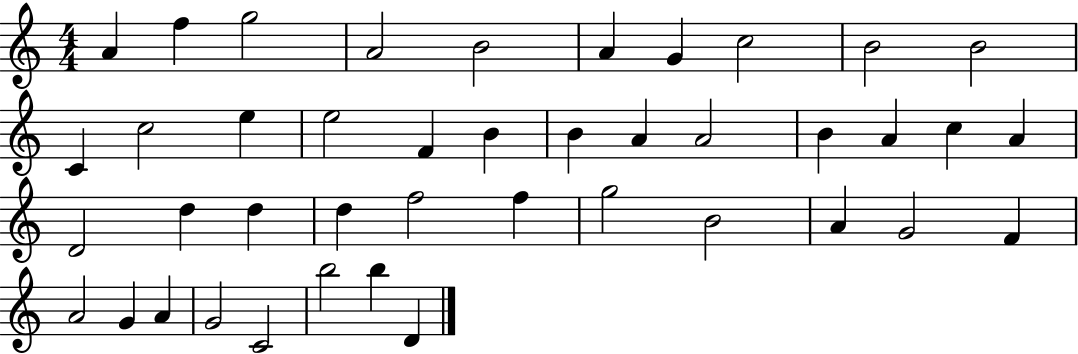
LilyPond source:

{
  \clef treble
  \numericTimeSignature
  \time 4/4
  \key c \major
  a'4 f''4 g''2 | a'2 b'2 | a'4 g'4 c''2 | b'2 b'2 | \break c'4 c''2 e''4 | e''2 f'4 b'4 | b'4 a'4 a'2 | b'4 a'4 c''4 a'4 | \break d'2 d''4 d''4 | d''4 f''2 f''4 | g''2 b'2 | a'4 g'2 f'4 | \break a'2 g'4 a'4 | g'2 c'2 | b''2 b''4 d'4 | \bar "|."
}